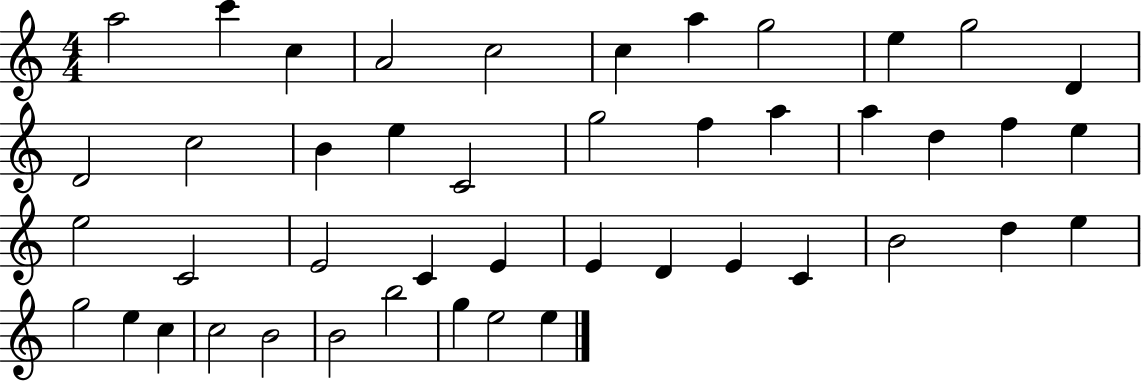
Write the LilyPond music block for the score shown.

{
  \clef treble
  \numericTimeSignature
  \time 4/4
  \key c \major
  a''2 c'''4 c''4 | a'2 c''2 | c''4 a''4 g''2 | e''4 g''2 d'4 | \break d'2 c''2 | b'4 e''4 c'2 | g''2 f''4 a''4 | a''4 d''4 f''4 e''4 | \break e''2 c'2 | e'2 c'4 e'4 | e'4 d'4 e'4 c'4 | b'2 d''4 e''4 | \break g''2 e''4 c''4 | c''2 b'2 | b'2 b''2 | g''4 e''2 e''4 | \break \bar "|."
}